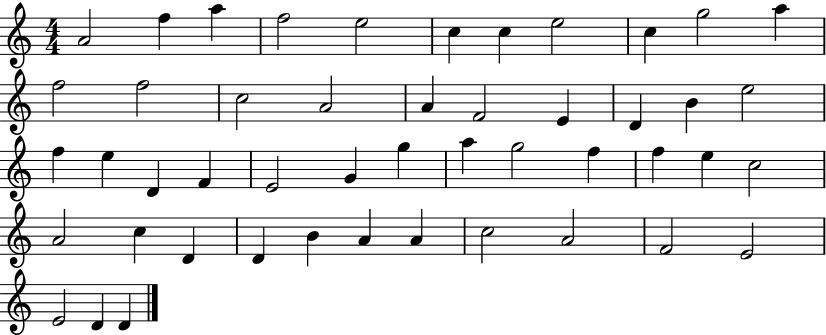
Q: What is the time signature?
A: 4/4